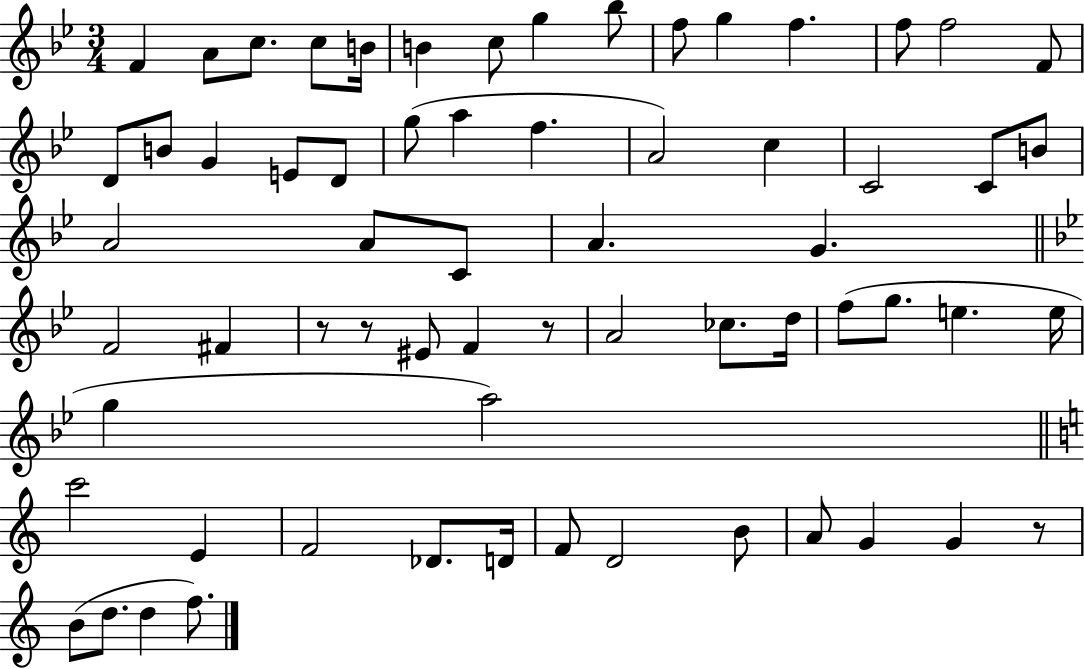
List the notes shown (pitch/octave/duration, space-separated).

F4/q A4/e C5/e. C5/e B4/s B4/q C5/e G5/q Bb5/e F5/e G5/q F5/q. F5/e F5/h F4/e D4/e B4/e G4/q E4/e D4/e G5/e A5/q F5/q. A4/h C5/q C4/h C4/e B4/e A4/h A4/e C4/e A4/q. G4/q. F4/h F#4/q R/e R/e E#4/e F4/q R/e A4/h Cb5/e. D5/s F5/e G5/e. E5/q. E5/s G5/q A5/h C6/h E4/q F4/h Db4/e. D4/s F4/e D4/h B4/e A4/e G4/q G4/q R/e B4/e D5/e. D5/q F5/e.